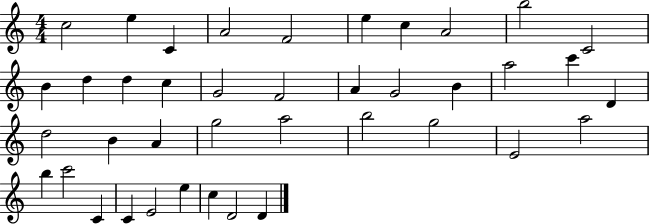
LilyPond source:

{
  \clef treble
  \numericTimeSignature
  \time 4/4
  \key c \major
  c''2 e''4 c'4 | a'2 f'2 | e''4 c''4 a'2 | b''2 c'2 | \break b'4 d''4 d''4 c''4 | g'2 f'2 | a'4 g'2 b'4 | a''2 c'''4 d'4 | \break d''2 b'4 a'4 | g''2 a''2 | b''2 g''2 | e'2 a''2 | \break b''4 c'''2 c'4 | c'4 e'2 e''4 | c''4 d'2 d'4 | \bar "|."
}